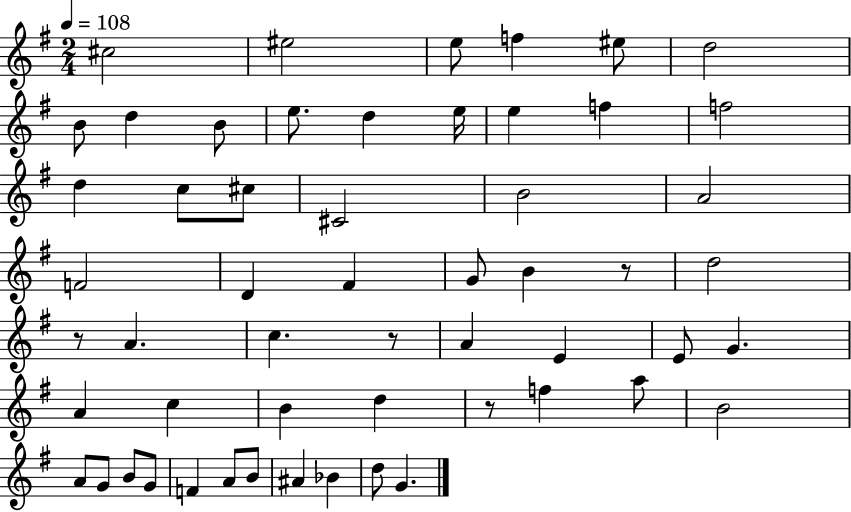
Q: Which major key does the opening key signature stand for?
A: G major